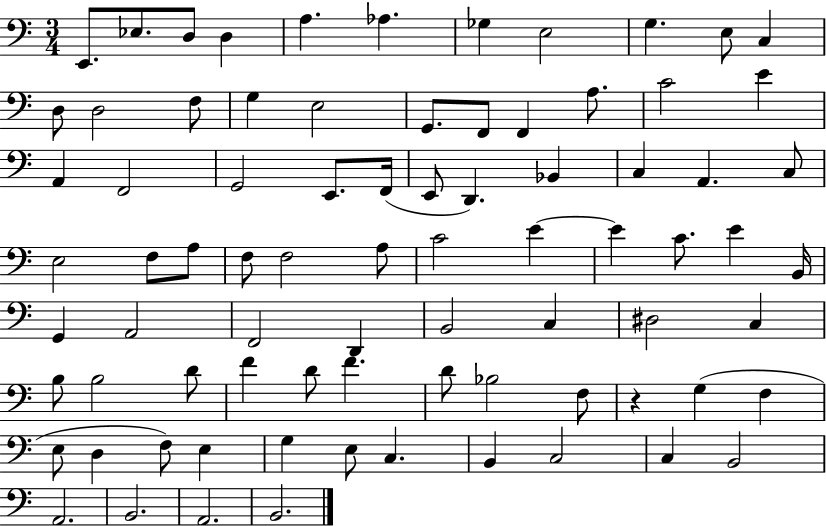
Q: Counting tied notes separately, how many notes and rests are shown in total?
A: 80